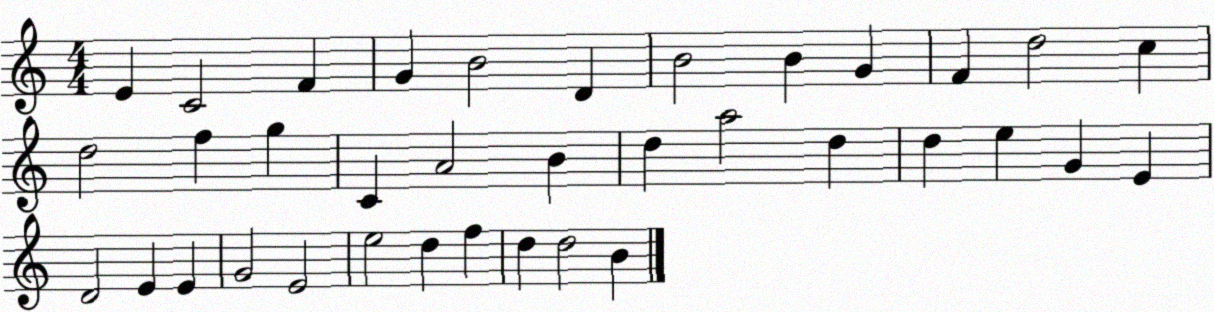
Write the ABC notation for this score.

X:1
T:
M:4/4
L:1/8
K:C
E2 C4 F2 | G2 B4 D2 | B4 B2 G2 | F2 d4 c2 |
d4 f2 g2 | C2 A4 B2 | d2 a4 d2 | d2 e2 G2 E2 |
D4 E2 E2 | G4 E4 | e4 d2 f2 | d2 d4 B2 |]